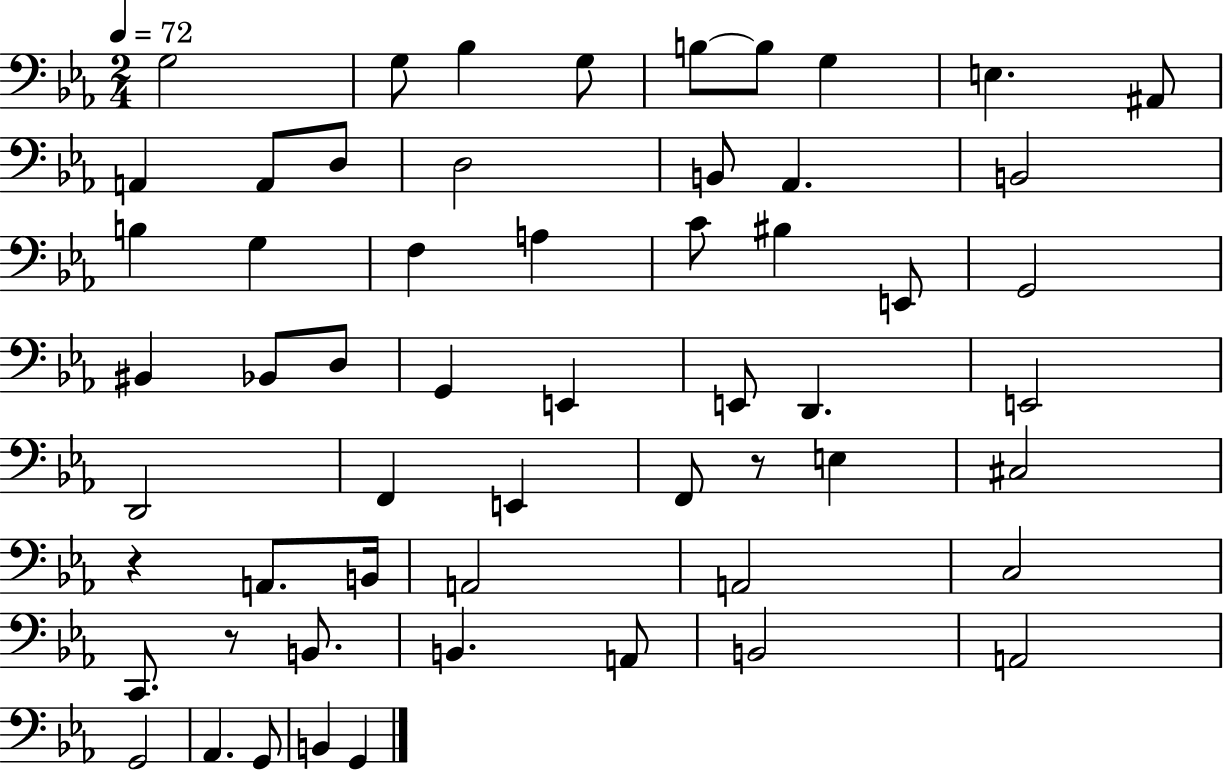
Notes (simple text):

G3/h G3/e Bb3/q G3/e B3/e B3/e G3/q E3/q. A#2/e A2/q A2/e D3/e D3/h B2/e Ab2/q. B2/h B3/q G3/q F3/q A3/q C4/e B#3/q E2/e G2/h B#2/q Bb2/e D3/e G2/q E2/q E2/e D2/q. E2/h D2/h F2/q E2/q F2/e R/e E3/q C#3/h R/q A2/e. B2/s A2/h A2/h C3/h C2/e. R/e B2/e. B2/q. A2/e B2/h A2/h G2/h Ab2/q. G2/e B2/q G2/q